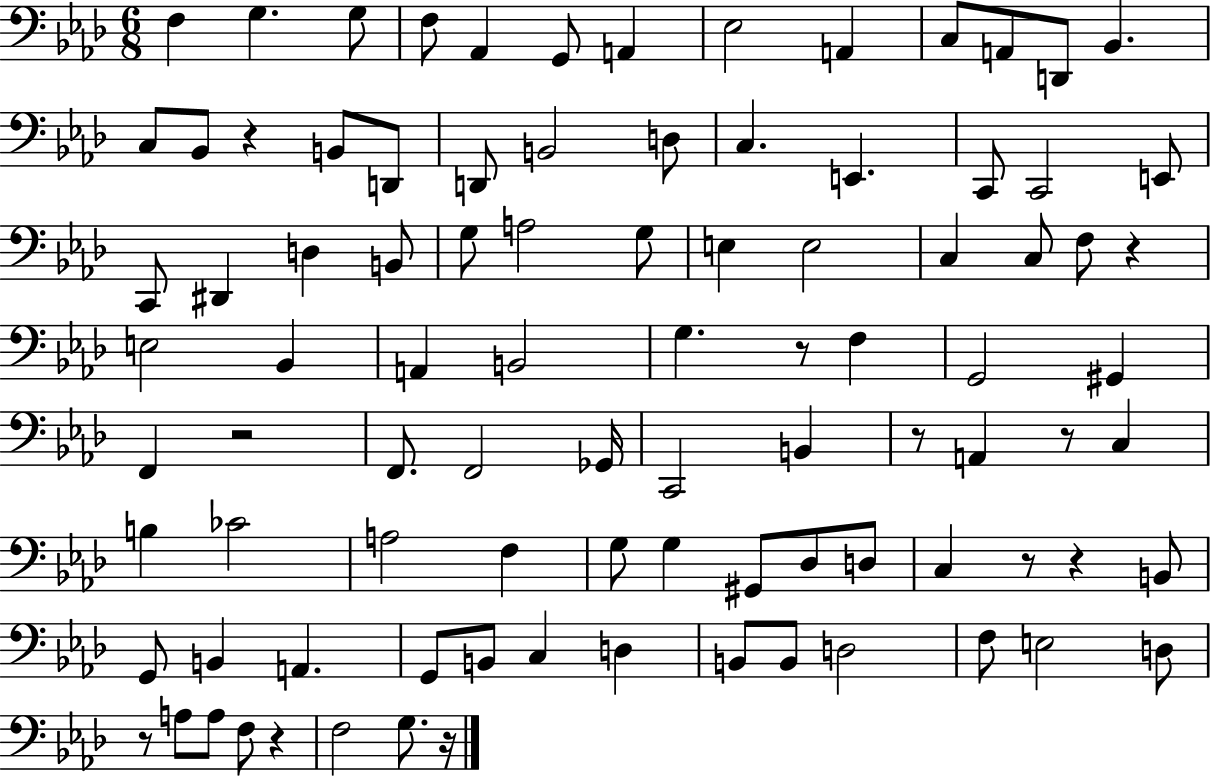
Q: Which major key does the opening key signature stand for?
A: Ab major